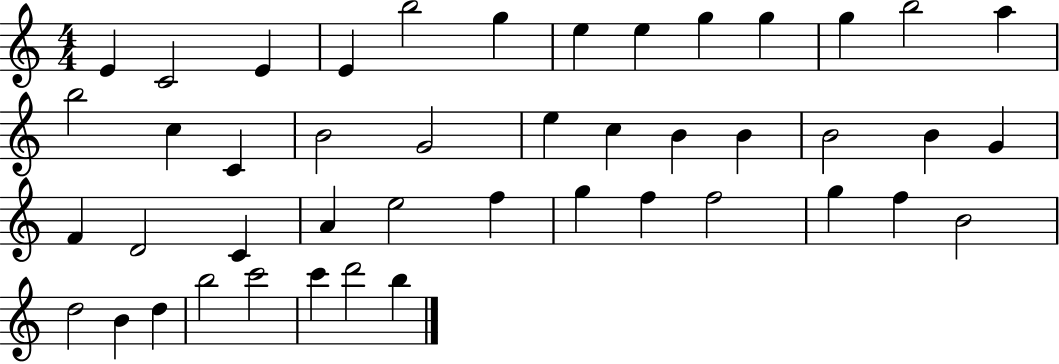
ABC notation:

X:1
T:
M:4/4
L:1/8
K:C
E2 C4 E2 | E2 b4 g2 | e2 e2 g2 g2 | g2 b4 a2 |
b4 c2 C2 | B4 G4 | e2 c2 B2 B2 | B4 B2 G2 |
F2 D4 C2 | A2 e4 f2 | g2 f2 f4 | g2 f2 B4 |
d4 B2 d2 | b4 c'4 | c'2 d'4 b2 |]